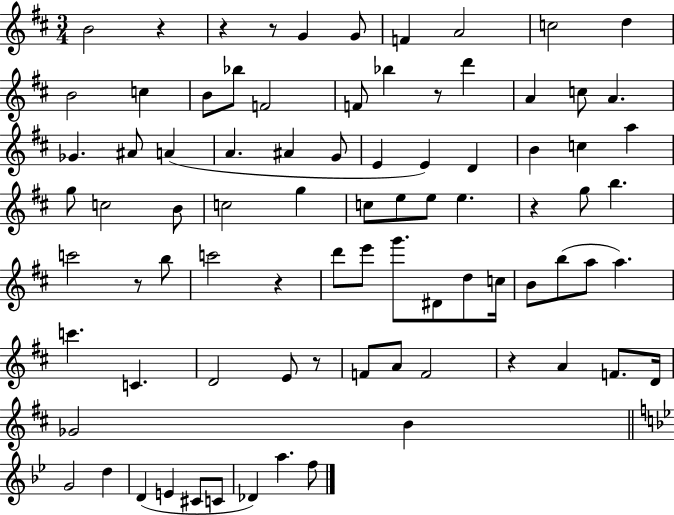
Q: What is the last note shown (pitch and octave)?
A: F5